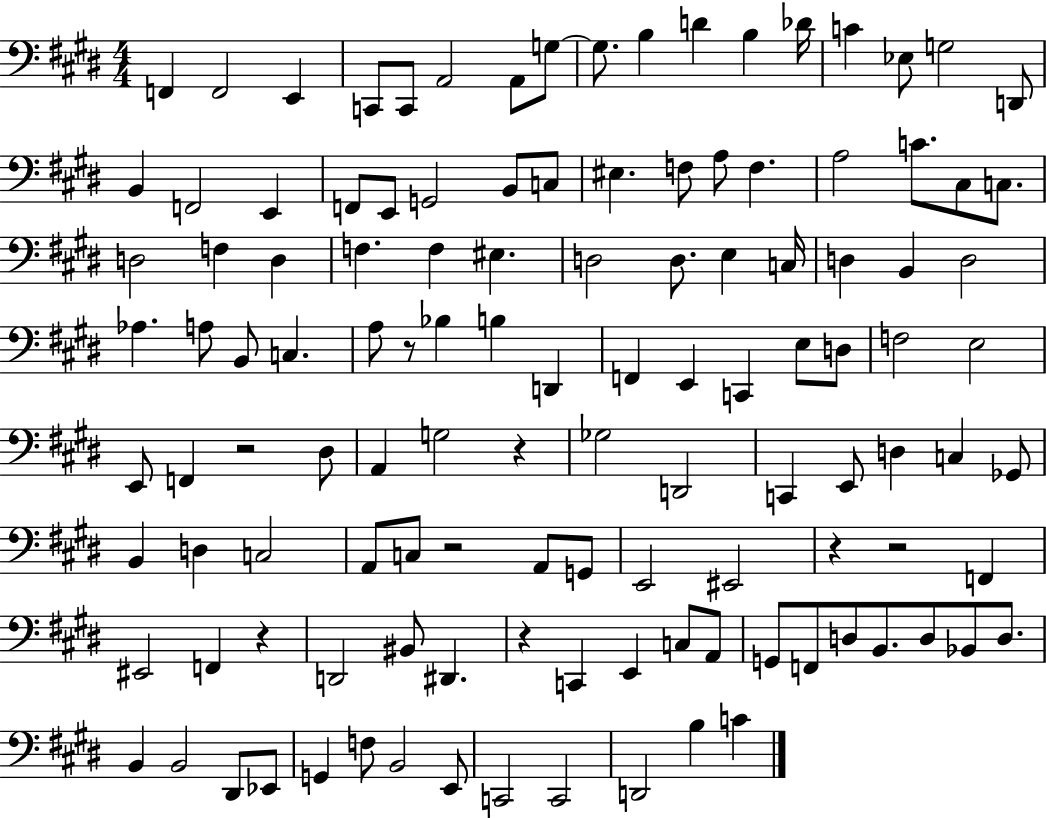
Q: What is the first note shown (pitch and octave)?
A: F2